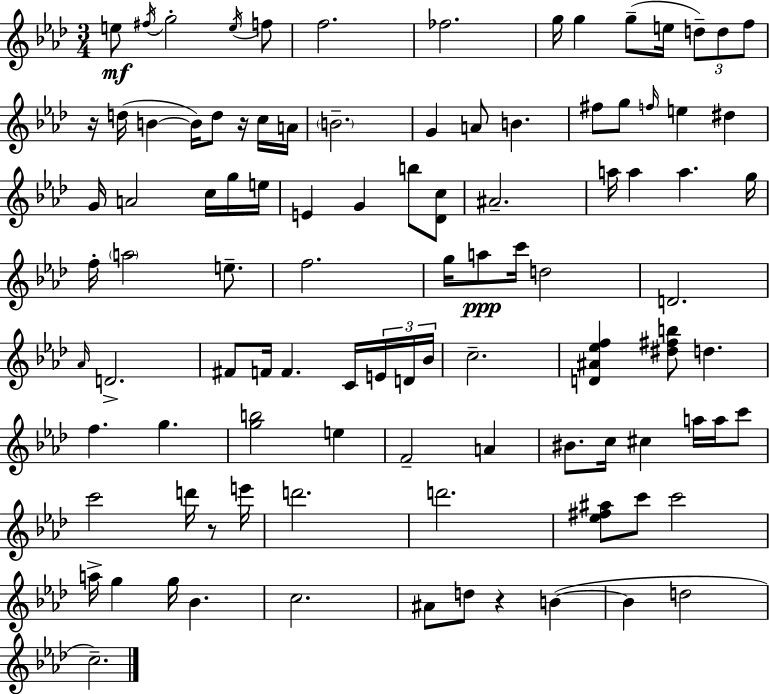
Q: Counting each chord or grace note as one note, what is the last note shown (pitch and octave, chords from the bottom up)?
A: C5